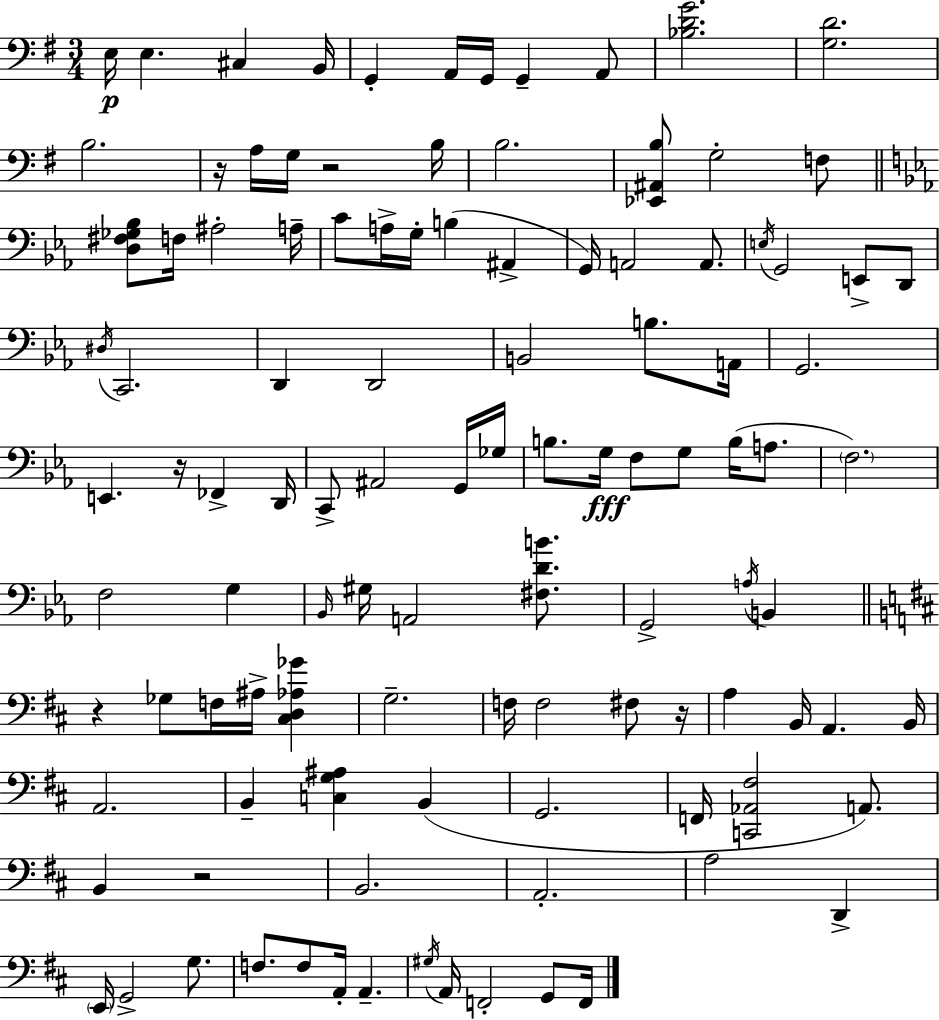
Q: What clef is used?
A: bass